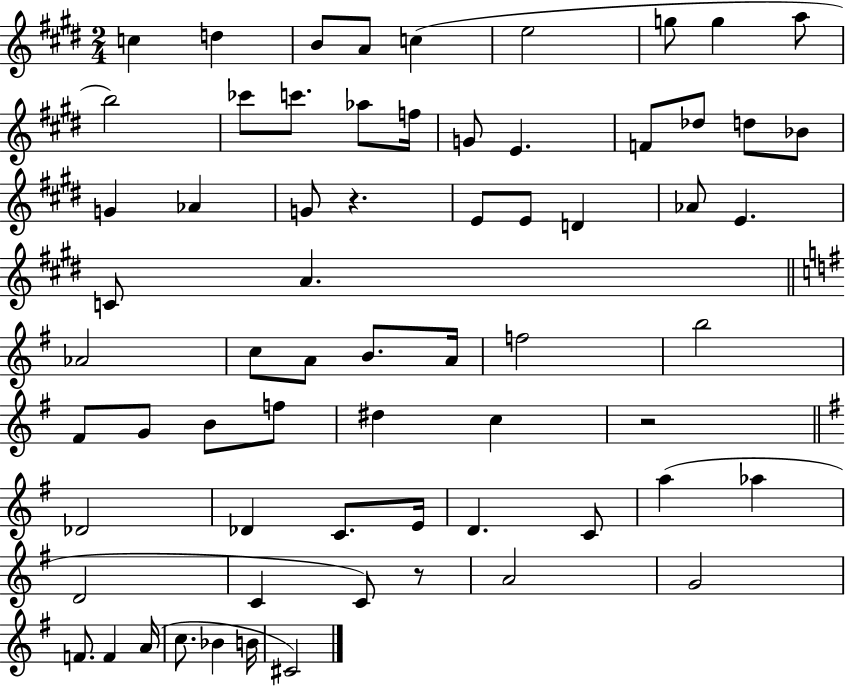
{
  \clef treble
  \numericTimeSignature
  \time 2/4
  \key e \major
  c''4 d''4 | b'8 a'8 c''4( | e''2 | g''8 g''4 a''8 | \break b''2) | ces'''8 c'''8. aes''8 f''16 | g'8 e'4. | f'8 des''8 d''8 bes'8 | \break g'4 aes'4 | g'8 r4. | e'8 e'8 d'4 | aes'8 e'4. | \break c'8 a'4. | \bar "||" \break \key g \major aes'2 | c''8 a'8 b'8. a'16 | f''2 | b''2 | \break fis'8 g'8 b'8 f''8 | dis''4 c''4 | r2 | \bar "||" \break \key g \major des'2 | des'4 c'8. e'16 | d'4. c'8 | a''4( aes''4 | \break d'2 | c'4 c'8) r8 | a'2 | g'2 | \break f'8. f'4 a'16( | c''8. bes'4 b'16 | cis'2) | \bar "|."
}